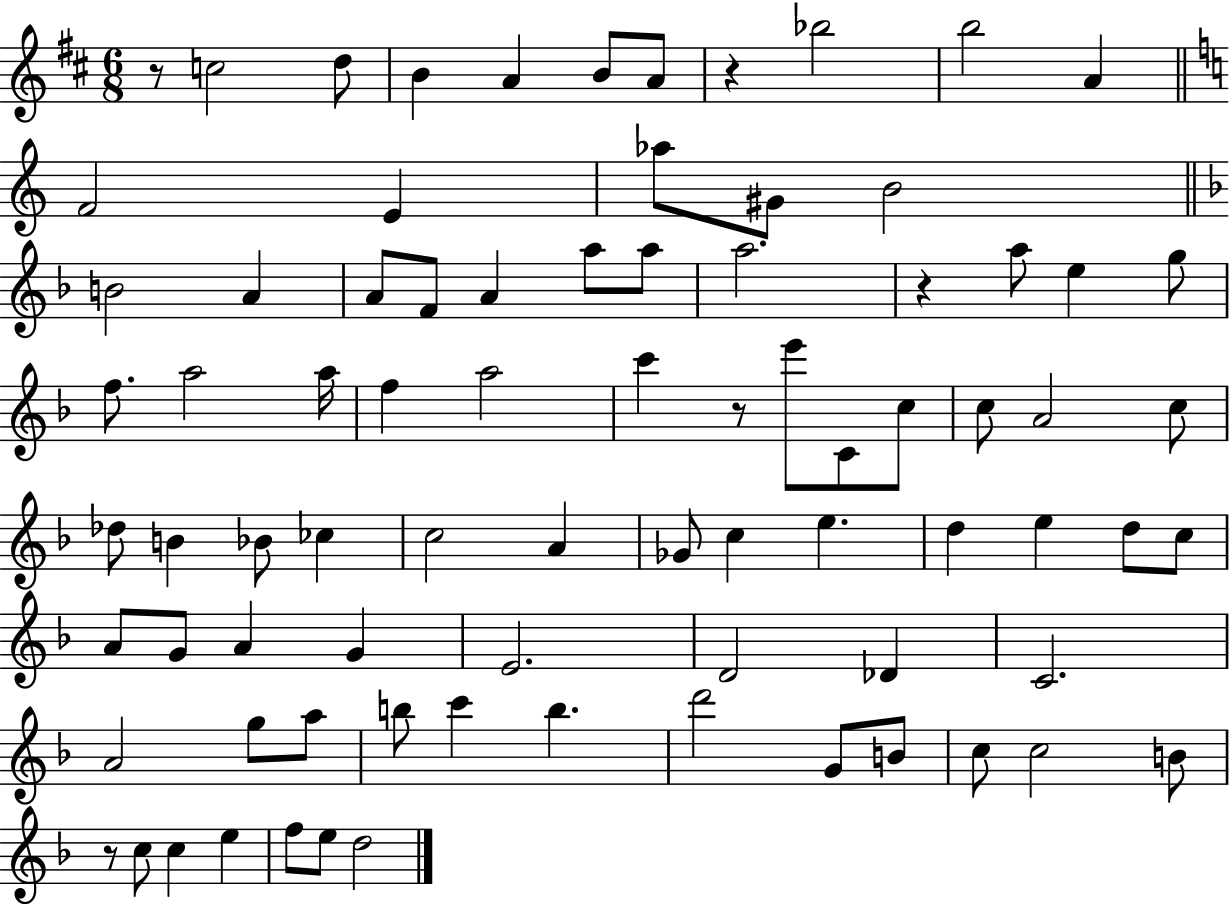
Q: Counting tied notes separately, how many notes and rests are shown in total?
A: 81